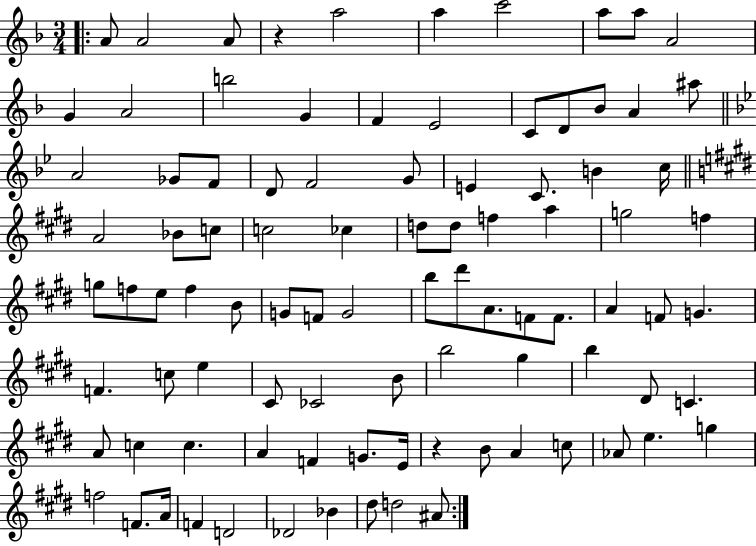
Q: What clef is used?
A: treble